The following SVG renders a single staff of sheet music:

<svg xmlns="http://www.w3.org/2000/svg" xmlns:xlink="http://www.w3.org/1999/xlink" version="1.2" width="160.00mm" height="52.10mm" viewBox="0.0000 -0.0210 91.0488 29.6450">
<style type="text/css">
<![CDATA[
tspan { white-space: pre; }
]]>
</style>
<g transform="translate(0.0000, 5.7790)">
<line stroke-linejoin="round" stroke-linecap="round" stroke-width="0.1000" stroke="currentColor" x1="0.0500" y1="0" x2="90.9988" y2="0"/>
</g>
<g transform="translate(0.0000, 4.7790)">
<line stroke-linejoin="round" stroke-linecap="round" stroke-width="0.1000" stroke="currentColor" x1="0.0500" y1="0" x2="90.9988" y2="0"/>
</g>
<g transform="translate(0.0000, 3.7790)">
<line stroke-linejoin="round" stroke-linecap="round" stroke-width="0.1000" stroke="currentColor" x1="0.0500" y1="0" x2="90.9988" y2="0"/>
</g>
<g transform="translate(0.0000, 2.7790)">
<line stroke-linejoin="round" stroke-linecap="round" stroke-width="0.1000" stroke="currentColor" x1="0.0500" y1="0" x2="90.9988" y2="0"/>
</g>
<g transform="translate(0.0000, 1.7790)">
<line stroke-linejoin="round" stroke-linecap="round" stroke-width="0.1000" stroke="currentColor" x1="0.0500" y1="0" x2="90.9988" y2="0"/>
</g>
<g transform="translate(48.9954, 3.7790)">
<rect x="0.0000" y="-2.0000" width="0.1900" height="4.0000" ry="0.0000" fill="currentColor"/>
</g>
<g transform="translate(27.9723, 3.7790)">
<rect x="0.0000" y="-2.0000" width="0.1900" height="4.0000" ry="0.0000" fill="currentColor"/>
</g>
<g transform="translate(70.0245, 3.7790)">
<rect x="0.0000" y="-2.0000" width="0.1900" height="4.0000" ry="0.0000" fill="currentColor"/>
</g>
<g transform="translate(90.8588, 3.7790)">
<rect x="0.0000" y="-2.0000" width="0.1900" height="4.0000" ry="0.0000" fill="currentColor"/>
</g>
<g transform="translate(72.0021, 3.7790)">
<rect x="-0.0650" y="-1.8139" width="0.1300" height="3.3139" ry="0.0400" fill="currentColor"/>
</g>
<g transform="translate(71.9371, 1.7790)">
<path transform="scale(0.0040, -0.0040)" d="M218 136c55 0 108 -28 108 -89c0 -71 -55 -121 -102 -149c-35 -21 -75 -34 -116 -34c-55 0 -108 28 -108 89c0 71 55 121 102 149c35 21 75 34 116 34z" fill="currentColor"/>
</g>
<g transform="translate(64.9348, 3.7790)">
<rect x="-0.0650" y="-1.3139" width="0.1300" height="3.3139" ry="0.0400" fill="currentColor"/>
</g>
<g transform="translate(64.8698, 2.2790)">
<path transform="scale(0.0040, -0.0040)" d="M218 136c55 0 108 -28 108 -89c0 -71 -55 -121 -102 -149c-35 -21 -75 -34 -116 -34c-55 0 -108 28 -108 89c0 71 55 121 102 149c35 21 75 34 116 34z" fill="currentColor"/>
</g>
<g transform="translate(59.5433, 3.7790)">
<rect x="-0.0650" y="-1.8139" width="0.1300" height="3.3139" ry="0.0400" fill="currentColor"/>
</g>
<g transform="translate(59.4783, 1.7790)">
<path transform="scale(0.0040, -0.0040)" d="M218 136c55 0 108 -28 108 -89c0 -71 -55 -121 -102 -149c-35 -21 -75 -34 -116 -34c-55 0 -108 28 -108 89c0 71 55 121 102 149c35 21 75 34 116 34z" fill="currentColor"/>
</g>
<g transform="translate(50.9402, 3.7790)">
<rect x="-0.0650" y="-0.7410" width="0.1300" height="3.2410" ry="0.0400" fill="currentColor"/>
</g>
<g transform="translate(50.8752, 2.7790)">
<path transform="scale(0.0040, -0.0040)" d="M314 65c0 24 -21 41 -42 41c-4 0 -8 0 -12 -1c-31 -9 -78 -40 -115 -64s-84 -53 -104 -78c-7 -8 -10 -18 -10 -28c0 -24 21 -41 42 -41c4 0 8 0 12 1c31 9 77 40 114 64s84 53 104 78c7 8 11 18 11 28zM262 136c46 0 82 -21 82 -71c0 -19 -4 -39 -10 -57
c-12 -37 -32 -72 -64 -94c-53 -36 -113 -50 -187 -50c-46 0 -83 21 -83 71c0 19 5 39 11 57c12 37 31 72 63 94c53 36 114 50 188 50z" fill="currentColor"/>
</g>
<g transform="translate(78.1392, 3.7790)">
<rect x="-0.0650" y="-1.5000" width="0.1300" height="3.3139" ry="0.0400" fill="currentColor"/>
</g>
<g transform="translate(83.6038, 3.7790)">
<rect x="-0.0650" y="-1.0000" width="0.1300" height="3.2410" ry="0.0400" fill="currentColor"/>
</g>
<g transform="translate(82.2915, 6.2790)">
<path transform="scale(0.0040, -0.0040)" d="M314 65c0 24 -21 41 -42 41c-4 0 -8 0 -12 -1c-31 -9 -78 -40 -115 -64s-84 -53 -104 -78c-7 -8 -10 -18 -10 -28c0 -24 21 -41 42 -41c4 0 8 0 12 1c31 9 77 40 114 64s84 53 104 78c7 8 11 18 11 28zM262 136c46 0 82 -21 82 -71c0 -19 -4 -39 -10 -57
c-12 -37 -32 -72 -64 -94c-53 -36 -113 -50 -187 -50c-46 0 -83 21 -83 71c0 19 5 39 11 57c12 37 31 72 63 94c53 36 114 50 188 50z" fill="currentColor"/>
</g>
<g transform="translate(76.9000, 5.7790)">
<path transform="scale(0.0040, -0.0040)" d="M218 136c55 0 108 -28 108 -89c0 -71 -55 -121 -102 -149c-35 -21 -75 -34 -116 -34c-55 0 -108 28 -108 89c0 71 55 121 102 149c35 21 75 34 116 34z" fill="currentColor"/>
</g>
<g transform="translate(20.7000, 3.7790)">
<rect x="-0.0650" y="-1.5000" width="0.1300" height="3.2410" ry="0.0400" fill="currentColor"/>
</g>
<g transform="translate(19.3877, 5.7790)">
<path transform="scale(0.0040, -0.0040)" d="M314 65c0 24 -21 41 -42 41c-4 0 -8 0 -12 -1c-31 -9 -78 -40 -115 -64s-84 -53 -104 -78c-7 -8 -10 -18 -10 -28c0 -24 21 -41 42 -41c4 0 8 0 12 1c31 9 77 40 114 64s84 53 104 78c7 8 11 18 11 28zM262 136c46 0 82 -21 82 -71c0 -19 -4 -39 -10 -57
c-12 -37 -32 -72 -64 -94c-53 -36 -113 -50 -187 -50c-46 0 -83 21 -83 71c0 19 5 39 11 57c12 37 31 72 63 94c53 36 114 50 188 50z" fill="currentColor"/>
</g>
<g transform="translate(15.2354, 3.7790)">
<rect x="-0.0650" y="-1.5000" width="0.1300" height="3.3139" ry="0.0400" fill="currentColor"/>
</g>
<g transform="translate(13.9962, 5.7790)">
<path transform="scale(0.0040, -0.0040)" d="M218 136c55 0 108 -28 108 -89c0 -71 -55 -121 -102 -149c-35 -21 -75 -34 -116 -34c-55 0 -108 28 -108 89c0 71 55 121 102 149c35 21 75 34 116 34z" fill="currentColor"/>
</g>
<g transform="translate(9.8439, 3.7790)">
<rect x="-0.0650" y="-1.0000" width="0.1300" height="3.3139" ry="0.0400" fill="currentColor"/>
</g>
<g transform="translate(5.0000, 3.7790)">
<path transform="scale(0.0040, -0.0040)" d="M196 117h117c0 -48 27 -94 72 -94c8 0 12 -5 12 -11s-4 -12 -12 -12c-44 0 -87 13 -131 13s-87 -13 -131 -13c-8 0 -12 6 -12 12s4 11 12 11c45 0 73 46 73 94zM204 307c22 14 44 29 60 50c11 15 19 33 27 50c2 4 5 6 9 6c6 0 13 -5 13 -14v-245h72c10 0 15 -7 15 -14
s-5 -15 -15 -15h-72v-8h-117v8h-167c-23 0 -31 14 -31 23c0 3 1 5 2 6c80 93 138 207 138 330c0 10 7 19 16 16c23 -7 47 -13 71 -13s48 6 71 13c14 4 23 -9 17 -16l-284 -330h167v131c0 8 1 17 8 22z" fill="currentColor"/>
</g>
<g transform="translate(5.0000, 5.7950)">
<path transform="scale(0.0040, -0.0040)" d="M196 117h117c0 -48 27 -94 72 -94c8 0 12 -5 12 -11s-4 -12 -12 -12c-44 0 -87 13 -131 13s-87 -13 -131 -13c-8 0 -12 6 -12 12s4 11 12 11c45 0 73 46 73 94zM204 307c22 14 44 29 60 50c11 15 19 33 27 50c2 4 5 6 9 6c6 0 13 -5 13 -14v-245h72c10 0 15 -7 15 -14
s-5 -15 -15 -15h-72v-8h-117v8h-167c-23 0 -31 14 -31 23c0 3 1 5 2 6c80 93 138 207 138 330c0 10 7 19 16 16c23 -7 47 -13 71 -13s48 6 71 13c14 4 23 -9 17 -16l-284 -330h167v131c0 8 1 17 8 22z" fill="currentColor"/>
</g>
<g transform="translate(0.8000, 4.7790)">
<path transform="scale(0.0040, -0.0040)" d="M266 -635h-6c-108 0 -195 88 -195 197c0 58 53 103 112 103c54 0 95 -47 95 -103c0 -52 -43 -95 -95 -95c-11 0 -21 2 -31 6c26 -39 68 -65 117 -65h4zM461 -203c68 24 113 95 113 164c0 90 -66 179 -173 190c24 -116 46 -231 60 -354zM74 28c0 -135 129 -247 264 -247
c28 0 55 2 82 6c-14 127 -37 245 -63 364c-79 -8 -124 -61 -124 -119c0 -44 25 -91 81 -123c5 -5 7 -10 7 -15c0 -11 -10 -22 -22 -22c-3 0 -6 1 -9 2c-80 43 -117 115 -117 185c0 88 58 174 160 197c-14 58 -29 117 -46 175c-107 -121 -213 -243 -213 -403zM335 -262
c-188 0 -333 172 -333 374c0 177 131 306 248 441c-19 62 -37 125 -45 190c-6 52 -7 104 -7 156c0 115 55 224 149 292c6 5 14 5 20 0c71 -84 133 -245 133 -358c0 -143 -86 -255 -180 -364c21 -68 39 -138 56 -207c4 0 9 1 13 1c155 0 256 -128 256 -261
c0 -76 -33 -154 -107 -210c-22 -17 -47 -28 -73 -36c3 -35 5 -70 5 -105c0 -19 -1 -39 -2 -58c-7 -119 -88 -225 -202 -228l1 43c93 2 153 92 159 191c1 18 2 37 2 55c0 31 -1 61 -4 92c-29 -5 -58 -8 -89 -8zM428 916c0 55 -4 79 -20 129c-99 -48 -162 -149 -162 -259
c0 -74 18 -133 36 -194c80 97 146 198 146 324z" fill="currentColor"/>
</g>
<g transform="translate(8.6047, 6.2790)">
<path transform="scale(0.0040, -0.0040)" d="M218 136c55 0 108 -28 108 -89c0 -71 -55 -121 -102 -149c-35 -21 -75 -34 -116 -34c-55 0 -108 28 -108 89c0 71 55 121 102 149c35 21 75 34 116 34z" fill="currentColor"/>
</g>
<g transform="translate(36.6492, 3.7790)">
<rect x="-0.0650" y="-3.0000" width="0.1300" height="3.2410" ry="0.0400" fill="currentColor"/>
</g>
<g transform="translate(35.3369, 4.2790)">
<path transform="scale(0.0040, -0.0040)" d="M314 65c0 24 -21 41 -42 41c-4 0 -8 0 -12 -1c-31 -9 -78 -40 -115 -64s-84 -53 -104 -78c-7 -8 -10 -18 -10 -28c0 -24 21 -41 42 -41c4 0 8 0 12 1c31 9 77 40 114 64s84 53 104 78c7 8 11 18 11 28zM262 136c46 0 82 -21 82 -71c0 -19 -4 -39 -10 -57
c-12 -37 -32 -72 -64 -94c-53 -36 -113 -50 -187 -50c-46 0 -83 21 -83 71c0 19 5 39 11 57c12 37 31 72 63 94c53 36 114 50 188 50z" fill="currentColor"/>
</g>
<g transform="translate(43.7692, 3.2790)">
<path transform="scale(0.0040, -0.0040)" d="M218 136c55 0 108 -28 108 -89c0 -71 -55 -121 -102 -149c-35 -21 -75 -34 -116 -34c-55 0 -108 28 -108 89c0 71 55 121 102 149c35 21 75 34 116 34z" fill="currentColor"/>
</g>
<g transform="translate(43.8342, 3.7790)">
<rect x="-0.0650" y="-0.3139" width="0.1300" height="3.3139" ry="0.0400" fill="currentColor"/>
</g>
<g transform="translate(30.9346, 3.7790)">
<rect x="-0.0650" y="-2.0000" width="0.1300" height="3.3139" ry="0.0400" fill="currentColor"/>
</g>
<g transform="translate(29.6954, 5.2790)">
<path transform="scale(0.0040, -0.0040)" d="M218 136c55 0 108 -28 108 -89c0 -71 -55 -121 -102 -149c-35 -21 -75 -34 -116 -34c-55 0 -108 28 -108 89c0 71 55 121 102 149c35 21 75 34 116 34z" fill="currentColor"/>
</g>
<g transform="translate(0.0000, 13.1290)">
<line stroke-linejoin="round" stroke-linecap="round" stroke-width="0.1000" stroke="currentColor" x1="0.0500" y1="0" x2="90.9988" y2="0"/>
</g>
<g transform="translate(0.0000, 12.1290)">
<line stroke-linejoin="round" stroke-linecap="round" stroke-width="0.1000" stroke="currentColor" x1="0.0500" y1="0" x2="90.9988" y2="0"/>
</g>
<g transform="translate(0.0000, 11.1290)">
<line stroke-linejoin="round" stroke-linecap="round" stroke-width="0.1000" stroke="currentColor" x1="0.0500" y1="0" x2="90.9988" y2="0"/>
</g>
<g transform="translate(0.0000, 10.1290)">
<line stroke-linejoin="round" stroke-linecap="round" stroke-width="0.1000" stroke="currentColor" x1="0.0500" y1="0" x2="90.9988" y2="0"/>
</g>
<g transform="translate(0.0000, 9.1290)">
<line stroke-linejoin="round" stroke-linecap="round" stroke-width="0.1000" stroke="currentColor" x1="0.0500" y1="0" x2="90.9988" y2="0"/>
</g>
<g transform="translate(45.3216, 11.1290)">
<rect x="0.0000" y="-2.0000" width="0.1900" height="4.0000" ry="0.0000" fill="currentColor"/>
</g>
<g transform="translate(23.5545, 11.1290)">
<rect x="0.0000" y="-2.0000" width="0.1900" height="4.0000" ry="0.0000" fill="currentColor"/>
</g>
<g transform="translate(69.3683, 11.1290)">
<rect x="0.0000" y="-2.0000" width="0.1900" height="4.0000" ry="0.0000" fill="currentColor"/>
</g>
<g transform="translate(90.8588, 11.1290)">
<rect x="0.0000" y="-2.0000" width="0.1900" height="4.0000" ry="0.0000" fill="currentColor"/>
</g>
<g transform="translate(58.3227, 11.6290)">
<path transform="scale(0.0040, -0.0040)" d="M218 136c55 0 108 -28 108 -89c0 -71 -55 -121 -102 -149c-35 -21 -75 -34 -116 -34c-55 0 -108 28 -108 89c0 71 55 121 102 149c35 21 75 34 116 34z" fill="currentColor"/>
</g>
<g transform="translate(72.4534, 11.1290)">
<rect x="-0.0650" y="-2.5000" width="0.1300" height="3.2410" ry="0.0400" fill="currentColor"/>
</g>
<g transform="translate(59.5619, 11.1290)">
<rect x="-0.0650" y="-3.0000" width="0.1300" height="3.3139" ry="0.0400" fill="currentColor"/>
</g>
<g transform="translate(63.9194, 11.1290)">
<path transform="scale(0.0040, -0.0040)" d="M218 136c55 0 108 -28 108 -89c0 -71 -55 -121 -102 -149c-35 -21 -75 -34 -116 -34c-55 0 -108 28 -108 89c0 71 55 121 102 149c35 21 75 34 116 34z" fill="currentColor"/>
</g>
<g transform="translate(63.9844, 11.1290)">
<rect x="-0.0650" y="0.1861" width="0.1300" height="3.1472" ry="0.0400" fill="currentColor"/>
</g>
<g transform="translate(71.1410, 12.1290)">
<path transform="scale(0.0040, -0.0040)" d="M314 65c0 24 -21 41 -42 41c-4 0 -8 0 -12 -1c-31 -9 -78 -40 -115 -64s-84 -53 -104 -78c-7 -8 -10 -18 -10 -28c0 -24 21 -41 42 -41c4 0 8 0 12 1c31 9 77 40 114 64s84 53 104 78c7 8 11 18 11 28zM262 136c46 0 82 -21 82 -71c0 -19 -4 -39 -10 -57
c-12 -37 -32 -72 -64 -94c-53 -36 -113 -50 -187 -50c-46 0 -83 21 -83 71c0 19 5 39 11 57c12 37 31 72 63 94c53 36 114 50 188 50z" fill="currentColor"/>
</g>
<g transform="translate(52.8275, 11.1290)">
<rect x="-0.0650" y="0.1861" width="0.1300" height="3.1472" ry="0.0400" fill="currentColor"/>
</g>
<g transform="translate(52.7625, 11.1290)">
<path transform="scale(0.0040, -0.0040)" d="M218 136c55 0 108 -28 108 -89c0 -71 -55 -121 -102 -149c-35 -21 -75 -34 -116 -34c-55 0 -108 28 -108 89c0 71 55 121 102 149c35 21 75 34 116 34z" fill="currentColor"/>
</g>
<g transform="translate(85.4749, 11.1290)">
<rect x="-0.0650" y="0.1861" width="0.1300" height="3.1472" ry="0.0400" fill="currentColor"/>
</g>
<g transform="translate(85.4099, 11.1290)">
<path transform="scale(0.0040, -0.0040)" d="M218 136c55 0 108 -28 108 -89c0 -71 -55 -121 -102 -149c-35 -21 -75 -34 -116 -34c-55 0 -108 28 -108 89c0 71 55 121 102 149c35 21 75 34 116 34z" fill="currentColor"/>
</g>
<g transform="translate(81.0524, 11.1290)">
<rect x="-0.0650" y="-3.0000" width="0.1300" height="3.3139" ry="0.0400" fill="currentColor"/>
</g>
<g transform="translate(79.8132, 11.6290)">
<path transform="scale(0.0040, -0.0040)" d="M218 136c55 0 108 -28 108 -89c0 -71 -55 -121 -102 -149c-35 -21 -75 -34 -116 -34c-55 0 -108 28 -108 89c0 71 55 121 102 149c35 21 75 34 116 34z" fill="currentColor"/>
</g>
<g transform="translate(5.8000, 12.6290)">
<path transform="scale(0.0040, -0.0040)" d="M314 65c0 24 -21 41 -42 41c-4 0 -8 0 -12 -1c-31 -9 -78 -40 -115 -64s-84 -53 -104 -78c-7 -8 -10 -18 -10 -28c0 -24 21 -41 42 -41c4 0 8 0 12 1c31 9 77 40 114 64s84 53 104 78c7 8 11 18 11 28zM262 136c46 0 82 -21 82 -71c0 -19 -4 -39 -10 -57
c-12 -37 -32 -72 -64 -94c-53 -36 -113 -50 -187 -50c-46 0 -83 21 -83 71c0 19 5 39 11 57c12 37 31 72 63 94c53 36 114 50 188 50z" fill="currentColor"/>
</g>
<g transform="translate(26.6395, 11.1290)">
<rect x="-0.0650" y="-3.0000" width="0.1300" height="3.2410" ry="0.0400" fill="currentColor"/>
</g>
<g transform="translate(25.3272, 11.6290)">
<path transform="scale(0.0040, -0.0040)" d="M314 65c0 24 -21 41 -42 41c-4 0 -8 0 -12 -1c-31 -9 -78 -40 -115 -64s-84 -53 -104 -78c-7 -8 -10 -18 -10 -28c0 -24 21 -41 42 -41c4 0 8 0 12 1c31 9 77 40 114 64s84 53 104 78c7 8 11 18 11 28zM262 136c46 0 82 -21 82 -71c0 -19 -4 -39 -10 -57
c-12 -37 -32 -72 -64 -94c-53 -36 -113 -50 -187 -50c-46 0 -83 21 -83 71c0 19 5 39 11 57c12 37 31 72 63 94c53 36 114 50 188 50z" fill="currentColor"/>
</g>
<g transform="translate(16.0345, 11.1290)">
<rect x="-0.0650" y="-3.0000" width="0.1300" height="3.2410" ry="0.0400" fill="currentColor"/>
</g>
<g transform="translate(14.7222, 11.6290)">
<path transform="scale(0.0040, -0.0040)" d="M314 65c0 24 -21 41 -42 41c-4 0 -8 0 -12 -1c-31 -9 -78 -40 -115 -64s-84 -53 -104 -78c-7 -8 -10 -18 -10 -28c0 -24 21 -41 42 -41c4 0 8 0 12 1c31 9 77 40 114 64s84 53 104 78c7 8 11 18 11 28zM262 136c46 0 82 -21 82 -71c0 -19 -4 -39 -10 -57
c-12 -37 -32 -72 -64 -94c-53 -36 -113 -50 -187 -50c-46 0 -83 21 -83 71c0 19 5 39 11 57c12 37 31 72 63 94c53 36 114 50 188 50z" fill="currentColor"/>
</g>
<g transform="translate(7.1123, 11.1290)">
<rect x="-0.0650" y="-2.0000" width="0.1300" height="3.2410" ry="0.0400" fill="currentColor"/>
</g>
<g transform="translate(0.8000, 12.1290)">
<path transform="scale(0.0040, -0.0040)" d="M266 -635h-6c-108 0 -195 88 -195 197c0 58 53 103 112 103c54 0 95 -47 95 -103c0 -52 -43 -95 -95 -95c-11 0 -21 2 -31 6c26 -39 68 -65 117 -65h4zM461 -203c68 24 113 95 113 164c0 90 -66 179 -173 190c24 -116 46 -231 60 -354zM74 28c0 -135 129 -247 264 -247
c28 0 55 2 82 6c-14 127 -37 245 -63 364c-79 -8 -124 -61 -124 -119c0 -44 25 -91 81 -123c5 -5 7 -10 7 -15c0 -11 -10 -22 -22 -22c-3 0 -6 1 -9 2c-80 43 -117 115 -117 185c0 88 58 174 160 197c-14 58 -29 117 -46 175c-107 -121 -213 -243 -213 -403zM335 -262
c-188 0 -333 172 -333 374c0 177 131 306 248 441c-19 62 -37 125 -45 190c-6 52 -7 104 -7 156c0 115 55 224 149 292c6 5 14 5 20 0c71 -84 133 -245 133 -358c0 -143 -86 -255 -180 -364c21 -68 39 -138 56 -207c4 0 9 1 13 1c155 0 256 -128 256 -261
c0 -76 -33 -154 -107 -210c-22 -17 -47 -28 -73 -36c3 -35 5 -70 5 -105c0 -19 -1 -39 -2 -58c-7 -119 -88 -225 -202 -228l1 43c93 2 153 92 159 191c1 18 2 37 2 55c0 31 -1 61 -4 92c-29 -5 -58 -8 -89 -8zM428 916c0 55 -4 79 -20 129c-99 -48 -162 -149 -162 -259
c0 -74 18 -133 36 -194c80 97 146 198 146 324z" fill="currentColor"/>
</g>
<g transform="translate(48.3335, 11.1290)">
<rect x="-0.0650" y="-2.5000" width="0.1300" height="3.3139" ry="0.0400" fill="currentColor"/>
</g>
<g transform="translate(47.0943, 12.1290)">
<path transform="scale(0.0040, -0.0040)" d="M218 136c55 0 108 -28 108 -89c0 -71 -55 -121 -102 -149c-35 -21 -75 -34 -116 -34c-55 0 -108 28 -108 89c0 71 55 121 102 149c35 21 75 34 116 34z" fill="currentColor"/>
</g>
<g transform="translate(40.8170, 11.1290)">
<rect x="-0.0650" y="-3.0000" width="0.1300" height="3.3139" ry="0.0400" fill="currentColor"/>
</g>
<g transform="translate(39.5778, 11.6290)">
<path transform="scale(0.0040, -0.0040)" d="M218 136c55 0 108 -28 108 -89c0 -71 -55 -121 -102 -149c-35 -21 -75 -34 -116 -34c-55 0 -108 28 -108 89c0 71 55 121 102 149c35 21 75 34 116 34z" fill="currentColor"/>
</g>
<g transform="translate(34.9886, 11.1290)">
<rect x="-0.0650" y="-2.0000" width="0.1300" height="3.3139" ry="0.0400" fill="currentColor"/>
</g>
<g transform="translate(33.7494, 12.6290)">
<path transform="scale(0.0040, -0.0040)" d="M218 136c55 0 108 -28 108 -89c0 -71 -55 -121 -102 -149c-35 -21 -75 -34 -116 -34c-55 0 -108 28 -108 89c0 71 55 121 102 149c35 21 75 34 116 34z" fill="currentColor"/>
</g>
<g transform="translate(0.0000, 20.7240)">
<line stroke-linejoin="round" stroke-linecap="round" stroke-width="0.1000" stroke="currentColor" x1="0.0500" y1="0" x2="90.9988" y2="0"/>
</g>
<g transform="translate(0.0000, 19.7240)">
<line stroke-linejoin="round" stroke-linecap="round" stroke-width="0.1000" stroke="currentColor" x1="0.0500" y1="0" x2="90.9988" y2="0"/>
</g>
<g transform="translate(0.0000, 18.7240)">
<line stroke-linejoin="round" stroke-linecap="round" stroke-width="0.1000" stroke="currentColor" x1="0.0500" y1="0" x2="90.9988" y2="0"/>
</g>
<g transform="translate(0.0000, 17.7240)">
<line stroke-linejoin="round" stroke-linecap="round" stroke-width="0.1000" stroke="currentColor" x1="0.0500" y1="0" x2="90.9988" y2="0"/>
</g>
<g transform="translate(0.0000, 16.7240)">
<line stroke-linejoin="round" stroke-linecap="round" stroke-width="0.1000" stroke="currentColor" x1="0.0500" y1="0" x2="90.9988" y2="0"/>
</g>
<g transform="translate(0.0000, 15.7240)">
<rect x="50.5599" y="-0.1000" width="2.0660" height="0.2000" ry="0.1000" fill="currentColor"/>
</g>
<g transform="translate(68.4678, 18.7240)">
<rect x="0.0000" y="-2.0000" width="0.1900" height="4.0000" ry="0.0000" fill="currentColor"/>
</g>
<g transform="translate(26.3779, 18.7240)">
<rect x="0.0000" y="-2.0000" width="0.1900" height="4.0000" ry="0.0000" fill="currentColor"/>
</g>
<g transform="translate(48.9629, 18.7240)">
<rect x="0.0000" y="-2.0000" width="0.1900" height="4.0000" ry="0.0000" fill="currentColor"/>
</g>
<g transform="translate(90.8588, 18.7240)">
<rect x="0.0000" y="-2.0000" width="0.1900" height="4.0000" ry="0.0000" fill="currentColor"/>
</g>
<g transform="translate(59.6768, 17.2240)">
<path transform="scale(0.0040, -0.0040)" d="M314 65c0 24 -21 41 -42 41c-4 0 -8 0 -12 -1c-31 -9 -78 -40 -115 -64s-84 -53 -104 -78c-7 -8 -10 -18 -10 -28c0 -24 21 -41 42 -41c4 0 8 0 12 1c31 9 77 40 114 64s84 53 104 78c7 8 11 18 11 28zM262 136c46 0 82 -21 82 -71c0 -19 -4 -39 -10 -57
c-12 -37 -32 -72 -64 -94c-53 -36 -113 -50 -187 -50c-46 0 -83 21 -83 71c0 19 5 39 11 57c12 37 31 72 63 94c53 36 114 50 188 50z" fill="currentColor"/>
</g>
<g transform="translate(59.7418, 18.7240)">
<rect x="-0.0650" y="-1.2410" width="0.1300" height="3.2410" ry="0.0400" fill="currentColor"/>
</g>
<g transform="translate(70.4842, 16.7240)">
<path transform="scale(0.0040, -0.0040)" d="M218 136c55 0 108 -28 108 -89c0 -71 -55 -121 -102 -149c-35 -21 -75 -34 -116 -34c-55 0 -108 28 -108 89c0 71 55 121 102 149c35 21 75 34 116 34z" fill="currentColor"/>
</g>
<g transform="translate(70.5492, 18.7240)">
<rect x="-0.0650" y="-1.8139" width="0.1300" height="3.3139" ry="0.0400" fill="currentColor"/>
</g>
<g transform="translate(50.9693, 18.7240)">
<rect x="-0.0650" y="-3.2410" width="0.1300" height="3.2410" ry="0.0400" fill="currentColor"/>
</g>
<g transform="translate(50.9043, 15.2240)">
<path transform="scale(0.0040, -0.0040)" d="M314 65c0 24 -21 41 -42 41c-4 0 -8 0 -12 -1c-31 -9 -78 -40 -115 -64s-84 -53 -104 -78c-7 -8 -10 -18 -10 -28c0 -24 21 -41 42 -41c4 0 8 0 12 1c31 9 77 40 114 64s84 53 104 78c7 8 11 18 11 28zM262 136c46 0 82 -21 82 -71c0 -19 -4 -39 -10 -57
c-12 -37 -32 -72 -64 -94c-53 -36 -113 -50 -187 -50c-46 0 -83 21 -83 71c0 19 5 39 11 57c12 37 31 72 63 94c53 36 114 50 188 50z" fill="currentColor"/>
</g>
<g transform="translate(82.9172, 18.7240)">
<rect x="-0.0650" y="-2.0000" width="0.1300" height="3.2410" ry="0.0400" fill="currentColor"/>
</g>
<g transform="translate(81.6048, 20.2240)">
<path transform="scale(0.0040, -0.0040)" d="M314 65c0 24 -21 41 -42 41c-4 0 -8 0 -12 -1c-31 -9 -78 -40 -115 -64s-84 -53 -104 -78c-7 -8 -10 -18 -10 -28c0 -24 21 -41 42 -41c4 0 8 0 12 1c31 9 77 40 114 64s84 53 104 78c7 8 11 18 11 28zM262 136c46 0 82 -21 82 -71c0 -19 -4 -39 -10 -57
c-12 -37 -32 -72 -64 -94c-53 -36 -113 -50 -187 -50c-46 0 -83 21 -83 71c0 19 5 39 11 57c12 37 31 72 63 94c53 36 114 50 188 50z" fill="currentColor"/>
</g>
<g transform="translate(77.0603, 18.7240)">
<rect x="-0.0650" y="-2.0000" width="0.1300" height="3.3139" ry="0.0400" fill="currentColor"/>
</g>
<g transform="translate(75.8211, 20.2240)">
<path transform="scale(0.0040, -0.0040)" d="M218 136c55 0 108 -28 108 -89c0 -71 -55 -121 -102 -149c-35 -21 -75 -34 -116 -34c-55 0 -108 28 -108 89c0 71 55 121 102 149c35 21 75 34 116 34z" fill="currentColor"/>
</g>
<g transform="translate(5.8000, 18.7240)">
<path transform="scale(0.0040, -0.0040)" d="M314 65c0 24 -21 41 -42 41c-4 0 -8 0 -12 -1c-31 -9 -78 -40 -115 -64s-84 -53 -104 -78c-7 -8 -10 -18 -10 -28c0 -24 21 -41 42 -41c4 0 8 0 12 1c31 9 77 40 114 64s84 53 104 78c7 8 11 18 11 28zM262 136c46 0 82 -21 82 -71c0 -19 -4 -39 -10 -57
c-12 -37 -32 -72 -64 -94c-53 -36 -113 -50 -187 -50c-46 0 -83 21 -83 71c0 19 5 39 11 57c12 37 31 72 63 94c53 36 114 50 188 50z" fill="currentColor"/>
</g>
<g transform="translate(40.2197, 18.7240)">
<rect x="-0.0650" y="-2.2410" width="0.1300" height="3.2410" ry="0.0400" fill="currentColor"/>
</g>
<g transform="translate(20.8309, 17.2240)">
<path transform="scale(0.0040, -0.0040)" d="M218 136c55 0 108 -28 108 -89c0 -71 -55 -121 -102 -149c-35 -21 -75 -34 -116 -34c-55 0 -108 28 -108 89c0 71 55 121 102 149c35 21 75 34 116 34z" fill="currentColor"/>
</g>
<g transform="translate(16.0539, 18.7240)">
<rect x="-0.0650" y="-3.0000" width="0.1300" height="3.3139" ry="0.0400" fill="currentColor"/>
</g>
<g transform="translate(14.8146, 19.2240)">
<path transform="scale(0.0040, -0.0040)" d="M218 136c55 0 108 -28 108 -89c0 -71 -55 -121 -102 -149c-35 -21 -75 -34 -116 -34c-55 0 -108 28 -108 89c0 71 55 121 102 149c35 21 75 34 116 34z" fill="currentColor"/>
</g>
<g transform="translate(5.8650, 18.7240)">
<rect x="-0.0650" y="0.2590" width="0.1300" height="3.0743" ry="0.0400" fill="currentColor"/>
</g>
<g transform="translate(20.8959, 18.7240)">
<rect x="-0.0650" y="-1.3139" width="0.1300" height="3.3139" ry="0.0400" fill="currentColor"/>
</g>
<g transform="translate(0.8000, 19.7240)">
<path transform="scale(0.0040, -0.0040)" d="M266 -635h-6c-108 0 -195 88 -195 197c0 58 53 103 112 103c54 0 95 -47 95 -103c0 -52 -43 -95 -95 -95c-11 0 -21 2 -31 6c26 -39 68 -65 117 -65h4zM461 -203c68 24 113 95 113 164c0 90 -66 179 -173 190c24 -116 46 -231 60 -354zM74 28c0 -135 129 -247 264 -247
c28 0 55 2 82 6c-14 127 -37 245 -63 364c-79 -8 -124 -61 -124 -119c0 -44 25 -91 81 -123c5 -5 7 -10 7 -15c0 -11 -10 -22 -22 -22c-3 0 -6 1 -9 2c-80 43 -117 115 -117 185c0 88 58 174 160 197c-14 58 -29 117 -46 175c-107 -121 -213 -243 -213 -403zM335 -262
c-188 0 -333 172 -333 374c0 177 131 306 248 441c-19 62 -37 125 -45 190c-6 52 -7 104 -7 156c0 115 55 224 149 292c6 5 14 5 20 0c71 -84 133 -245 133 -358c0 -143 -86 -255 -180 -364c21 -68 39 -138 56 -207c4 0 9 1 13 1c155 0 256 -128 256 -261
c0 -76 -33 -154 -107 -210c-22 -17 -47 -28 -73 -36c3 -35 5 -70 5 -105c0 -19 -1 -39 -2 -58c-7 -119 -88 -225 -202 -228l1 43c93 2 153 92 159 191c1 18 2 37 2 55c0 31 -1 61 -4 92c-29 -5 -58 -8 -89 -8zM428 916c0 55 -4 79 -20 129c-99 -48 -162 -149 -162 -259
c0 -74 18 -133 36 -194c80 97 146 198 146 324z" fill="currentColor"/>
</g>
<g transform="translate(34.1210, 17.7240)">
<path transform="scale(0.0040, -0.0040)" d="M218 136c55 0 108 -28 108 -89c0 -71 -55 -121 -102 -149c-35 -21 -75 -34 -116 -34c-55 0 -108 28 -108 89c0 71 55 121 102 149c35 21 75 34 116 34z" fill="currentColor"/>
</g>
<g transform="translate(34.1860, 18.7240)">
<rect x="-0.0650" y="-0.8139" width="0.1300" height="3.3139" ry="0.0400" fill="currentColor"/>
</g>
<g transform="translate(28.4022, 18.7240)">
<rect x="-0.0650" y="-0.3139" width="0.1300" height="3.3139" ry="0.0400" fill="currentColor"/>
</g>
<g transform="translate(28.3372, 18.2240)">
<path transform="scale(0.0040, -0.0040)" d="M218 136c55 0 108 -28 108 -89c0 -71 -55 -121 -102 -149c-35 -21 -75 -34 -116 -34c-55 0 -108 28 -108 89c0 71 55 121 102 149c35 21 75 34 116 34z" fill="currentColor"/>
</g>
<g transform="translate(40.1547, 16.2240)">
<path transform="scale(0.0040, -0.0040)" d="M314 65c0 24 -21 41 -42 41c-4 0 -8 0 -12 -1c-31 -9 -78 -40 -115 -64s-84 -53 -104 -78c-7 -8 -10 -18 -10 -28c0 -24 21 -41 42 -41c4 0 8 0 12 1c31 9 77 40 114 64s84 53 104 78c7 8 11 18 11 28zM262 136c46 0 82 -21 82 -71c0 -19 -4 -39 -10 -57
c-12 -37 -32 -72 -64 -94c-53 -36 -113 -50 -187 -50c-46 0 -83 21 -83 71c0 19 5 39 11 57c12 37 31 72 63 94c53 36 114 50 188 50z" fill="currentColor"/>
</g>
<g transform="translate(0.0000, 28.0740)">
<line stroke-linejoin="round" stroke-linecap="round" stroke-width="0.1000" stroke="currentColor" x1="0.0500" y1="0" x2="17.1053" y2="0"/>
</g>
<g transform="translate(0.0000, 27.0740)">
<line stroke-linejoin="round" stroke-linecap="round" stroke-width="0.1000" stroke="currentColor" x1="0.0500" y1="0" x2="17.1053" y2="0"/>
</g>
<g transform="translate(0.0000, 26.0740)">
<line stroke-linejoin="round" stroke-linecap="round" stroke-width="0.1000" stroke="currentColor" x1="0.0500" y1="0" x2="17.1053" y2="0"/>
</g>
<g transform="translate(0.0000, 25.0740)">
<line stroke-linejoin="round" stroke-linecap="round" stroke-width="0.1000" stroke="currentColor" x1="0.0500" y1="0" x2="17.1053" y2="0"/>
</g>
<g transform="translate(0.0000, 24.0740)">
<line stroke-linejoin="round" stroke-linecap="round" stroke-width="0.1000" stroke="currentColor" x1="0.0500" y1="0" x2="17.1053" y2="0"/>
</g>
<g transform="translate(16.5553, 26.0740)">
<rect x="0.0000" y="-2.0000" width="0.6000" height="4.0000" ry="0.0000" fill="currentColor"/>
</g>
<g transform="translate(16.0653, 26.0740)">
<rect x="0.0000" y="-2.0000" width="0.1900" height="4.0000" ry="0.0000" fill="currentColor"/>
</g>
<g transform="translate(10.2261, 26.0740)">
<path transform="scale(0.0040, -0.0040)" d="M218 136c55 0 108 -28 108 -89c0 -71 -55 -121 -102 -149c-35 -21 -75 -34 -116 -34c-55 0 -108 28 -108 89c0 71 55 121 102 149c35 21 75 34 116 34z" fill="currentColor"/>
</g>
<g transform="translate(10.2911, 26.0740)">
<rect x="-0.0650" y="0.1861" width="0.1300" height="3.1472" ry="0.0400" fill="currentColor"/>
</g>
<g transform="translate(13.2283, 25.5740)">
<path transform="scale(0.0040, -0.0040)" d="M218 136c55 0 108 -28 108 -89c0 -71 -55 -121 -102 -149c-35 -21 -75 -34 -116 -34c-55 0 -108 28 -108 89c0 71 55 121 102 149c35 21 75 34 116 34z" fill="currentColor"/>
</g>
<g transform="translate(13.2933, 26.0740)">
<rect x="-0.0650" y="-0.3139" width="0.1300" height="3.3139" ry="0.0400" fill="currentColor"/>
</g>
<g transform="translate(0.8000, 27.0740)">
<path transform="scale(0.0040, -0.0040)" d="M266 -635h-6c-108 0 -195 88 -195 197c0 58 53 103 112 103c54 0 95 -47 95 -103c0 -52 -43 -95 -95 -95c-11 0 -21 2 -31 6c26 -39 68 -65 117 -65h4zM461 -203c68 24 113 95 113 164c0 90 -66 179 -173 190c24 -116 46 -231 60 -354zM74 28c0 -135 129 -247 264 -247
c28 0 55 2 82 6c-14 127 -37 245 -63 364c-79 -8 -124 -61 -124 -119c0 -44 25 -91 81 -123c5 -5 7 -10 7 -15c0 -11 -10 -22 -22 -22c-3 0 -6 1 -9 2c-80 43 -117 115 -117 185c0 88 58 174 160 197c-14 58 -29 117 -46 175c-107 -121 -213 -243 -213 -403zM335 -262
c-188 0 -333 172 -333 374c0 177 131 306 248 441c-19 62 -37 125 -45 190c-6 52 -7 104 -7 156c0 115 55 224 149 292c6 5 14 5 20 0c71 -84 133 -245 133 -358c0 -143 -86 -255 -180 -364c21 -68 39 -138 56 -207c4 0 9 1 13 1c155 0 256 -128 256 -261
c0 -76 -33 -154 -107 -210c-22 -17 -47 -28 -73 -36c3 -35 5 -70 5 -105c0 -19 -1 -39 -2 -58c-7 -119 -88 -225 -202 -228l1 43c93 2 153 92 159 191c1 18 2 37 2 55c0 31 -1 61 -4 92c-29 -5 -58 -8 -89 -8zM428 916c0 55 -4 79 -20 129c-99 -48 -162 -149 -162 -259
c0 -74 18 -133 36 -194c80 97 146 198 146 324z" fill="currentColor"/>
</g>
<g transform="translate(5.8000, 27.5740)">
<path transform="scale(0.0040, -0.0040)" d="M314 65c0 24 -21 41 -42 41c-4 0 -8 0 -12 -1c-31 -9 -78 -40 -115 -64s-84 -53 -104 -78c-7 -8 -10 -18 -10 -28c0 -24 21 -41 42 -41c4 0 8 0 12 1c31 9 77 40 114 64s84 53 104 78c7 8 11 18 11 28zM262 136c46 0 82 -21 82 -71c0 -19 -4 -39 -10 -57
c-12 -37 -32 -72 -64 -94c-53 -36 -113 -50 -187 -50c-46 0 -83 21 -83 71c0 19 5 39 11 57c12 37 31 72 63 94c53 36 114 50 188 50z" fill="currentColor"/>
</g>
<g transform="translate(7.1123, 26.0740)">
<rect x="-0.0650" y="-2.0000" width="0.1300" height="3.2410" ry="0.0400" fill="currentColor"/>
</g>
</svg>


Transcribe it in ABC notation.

X:1
T:
M:4/4
L:1/8
K:C
D2 E2 E4 | F2 A4 c2 | d4 f2 e2 | f2 E2 D4 |
F4 A4 | A4 F2 A2 | G2 B2 A2 B2 | G4 A2 B2 |
B4 A2 e2 | c2 d2 g4 | b4 e4 | f2 F2 F4 |
F4 B2 c2 |]